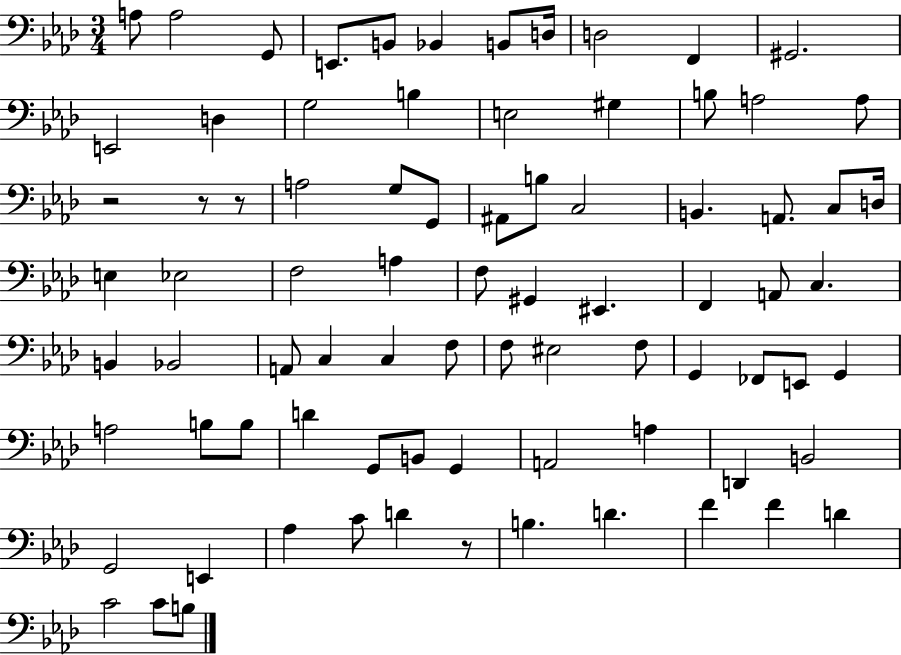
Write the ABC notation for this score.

X:1
T:
M:3/4
L:1/8
K:Ab clef=bass
=A, =A,4 G,, | =E,,3/2 =B,, _B,,2 =B,, =D,/2 | =D,4 F,,2 | ^G,,6 |
=E,,4 =D,2 | G,4 =B,2 | =E,4 ^G,2 | =B, =A,4 =A, |
z4 z z | =A,4 G, G,, | ^A,, =B, C,4 | =B,,3 =A,,3/2 C, =D,/2 |
=E,2 _E,4 | F,4 =A,2 | F, ^G,,2 ^E,,3 | F,,2 =A,, C,3 |
=B,,2 _B,,4 | =A,, C,2 C,2 F, | F, ^E,4 F, | G,,2 _F,, =E,, G,,2 |
=A,4 =B, =B, | =D2 G,, =B,, G,,2 | =A,,4 =A,2 | =D,,2 =B,,4 |
G,,4 =E,,2 | A,2 C =D2 z | =B,3 =D3 | F2 F2 =D2 |
C4 C =B, |]